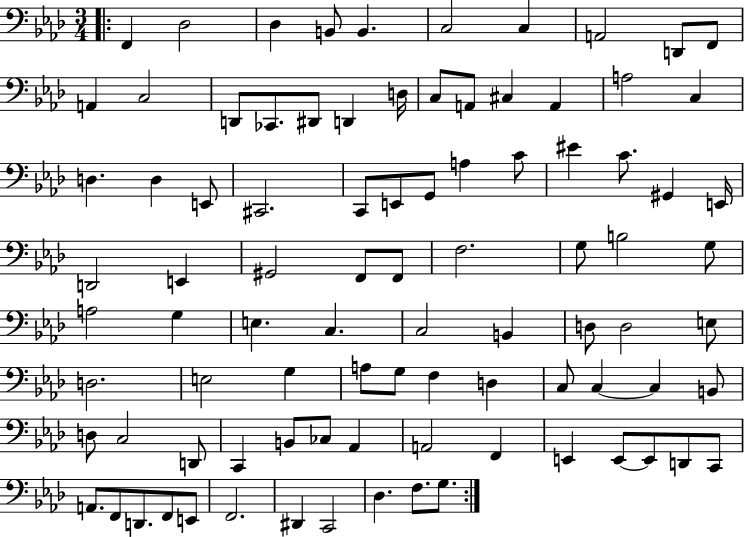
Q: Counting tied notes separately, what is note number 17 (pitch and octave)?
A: D3